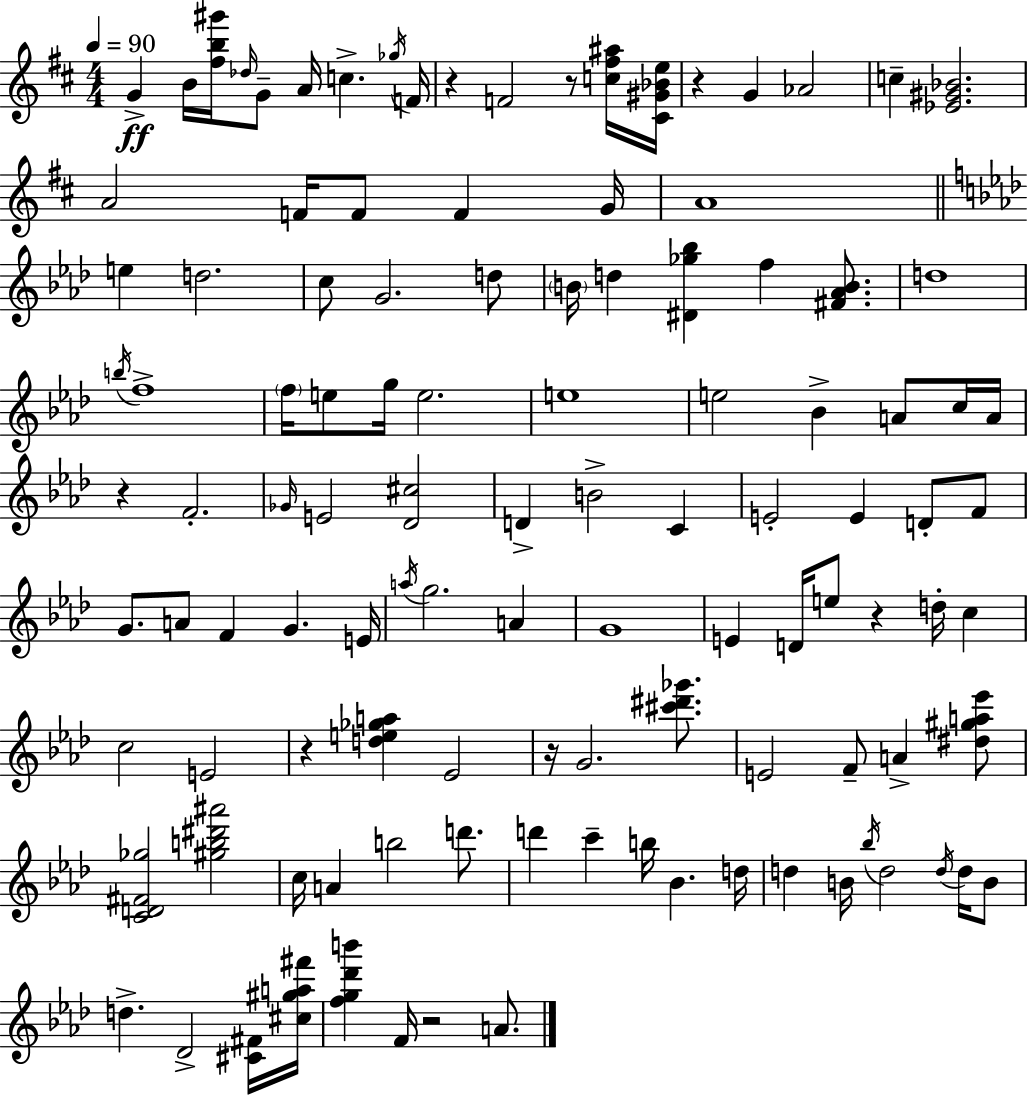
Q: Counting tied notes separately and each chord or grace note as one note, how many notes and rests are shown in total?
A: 113